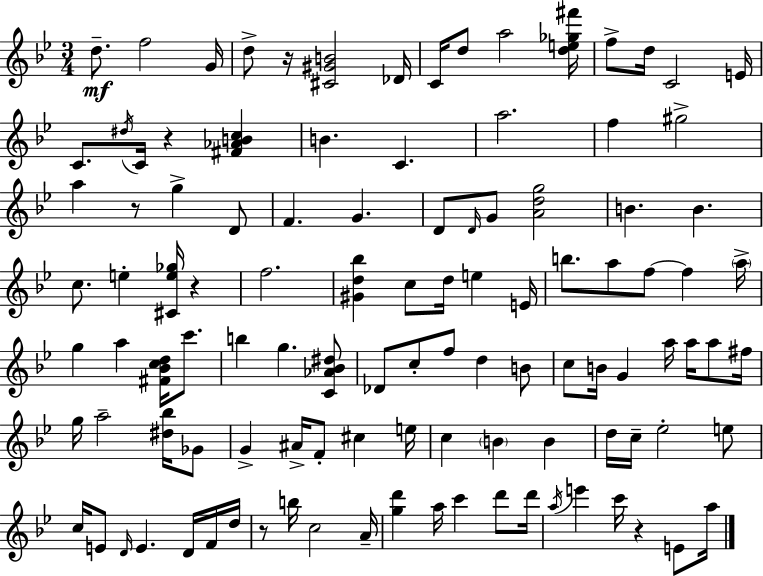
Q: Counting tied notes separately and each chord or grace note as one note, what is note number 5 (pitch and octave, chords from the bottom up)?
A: [C#4,G#4,B4]